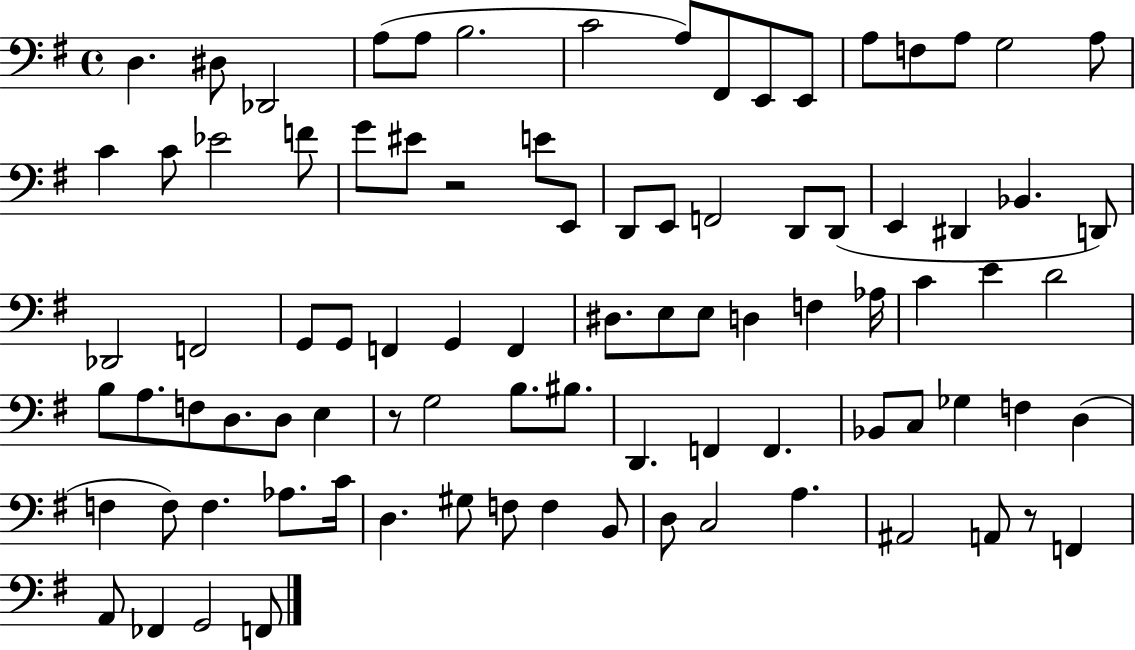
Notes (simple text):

D3/q. D#3/e Db2/h A3/e A3/e B3/h. C4/h A3/e F#2/e E2/e E2/e A3/e F3/e A3/e G3/h A3/e C4/q C4/e Eb4/h F4/e G4/e E#4/e R/h E4/e E2/e D2/e E2/e F2/h D2/e D2/e E2/q D#2/q Bb2/q. D2/e Db2/h F2/h G2/e G2/e F2/q G2/q F2/q D#3/e. E3/e E3/e D3/q F3/q Ab3/s C4/q E4/q D4/h B3/e A3/e. F3/e D3/e. D3/e E3/q R/e G3/h B3/e. B#3/e. D2/q. F2/q F2/q. Bb2/e C3/e Gb3/q F3/q D3/q F3/q F3/e F3/q. Ab3/e. C4/s D3/q. G#3/e F3/e F3/q B2/e D3/e C3/h A3/q. A#2/h A2/e R/e F2/q A2/e Fb2/q G2/h F2/e